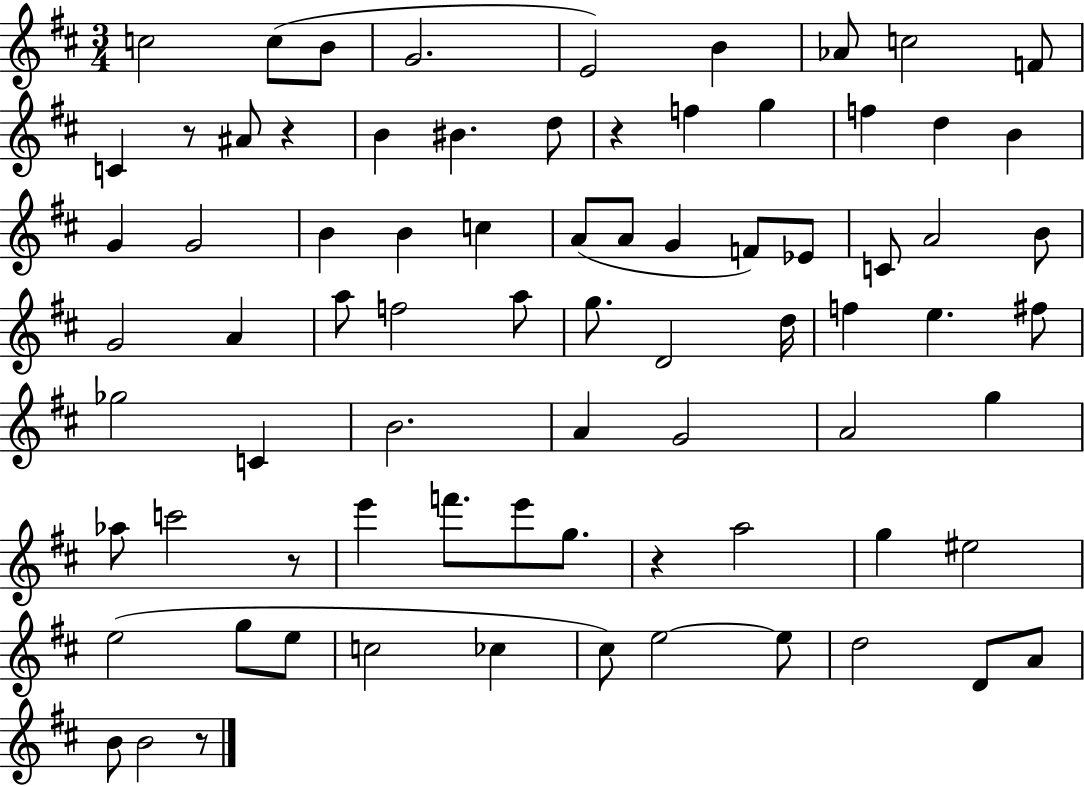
C5/h C5/e B4/e G4/h. E4/h B4/q Ab4/e C5/h F4/e C4/q R/e A#4/e R/q B4/q B#4/q. D5/e R/q F5/q G5/q F5/q D5/q B4/q G4/q G4/h B4/q B4/q C5/q A4/e A4/e G4/q F4/e Eb4/e C4/e A4/h B4/e G4/h A4/q A5/e F5/h A5/e G5/e. D4/h D5/s F5/q E5/q. F#5/e Gb5/h C4/q B4/h. A4/q G4/h A4/h G5/q Ab5/e C6/h R/e E6/q F6/e. E6/e G5/e. R/q A5/h G5/q E#5/h E5/h G5/e E5/e C5/h Cb5/q C#5/e E5/h E5/e D5/h D4/e A4/e B4/e B4/h R/e